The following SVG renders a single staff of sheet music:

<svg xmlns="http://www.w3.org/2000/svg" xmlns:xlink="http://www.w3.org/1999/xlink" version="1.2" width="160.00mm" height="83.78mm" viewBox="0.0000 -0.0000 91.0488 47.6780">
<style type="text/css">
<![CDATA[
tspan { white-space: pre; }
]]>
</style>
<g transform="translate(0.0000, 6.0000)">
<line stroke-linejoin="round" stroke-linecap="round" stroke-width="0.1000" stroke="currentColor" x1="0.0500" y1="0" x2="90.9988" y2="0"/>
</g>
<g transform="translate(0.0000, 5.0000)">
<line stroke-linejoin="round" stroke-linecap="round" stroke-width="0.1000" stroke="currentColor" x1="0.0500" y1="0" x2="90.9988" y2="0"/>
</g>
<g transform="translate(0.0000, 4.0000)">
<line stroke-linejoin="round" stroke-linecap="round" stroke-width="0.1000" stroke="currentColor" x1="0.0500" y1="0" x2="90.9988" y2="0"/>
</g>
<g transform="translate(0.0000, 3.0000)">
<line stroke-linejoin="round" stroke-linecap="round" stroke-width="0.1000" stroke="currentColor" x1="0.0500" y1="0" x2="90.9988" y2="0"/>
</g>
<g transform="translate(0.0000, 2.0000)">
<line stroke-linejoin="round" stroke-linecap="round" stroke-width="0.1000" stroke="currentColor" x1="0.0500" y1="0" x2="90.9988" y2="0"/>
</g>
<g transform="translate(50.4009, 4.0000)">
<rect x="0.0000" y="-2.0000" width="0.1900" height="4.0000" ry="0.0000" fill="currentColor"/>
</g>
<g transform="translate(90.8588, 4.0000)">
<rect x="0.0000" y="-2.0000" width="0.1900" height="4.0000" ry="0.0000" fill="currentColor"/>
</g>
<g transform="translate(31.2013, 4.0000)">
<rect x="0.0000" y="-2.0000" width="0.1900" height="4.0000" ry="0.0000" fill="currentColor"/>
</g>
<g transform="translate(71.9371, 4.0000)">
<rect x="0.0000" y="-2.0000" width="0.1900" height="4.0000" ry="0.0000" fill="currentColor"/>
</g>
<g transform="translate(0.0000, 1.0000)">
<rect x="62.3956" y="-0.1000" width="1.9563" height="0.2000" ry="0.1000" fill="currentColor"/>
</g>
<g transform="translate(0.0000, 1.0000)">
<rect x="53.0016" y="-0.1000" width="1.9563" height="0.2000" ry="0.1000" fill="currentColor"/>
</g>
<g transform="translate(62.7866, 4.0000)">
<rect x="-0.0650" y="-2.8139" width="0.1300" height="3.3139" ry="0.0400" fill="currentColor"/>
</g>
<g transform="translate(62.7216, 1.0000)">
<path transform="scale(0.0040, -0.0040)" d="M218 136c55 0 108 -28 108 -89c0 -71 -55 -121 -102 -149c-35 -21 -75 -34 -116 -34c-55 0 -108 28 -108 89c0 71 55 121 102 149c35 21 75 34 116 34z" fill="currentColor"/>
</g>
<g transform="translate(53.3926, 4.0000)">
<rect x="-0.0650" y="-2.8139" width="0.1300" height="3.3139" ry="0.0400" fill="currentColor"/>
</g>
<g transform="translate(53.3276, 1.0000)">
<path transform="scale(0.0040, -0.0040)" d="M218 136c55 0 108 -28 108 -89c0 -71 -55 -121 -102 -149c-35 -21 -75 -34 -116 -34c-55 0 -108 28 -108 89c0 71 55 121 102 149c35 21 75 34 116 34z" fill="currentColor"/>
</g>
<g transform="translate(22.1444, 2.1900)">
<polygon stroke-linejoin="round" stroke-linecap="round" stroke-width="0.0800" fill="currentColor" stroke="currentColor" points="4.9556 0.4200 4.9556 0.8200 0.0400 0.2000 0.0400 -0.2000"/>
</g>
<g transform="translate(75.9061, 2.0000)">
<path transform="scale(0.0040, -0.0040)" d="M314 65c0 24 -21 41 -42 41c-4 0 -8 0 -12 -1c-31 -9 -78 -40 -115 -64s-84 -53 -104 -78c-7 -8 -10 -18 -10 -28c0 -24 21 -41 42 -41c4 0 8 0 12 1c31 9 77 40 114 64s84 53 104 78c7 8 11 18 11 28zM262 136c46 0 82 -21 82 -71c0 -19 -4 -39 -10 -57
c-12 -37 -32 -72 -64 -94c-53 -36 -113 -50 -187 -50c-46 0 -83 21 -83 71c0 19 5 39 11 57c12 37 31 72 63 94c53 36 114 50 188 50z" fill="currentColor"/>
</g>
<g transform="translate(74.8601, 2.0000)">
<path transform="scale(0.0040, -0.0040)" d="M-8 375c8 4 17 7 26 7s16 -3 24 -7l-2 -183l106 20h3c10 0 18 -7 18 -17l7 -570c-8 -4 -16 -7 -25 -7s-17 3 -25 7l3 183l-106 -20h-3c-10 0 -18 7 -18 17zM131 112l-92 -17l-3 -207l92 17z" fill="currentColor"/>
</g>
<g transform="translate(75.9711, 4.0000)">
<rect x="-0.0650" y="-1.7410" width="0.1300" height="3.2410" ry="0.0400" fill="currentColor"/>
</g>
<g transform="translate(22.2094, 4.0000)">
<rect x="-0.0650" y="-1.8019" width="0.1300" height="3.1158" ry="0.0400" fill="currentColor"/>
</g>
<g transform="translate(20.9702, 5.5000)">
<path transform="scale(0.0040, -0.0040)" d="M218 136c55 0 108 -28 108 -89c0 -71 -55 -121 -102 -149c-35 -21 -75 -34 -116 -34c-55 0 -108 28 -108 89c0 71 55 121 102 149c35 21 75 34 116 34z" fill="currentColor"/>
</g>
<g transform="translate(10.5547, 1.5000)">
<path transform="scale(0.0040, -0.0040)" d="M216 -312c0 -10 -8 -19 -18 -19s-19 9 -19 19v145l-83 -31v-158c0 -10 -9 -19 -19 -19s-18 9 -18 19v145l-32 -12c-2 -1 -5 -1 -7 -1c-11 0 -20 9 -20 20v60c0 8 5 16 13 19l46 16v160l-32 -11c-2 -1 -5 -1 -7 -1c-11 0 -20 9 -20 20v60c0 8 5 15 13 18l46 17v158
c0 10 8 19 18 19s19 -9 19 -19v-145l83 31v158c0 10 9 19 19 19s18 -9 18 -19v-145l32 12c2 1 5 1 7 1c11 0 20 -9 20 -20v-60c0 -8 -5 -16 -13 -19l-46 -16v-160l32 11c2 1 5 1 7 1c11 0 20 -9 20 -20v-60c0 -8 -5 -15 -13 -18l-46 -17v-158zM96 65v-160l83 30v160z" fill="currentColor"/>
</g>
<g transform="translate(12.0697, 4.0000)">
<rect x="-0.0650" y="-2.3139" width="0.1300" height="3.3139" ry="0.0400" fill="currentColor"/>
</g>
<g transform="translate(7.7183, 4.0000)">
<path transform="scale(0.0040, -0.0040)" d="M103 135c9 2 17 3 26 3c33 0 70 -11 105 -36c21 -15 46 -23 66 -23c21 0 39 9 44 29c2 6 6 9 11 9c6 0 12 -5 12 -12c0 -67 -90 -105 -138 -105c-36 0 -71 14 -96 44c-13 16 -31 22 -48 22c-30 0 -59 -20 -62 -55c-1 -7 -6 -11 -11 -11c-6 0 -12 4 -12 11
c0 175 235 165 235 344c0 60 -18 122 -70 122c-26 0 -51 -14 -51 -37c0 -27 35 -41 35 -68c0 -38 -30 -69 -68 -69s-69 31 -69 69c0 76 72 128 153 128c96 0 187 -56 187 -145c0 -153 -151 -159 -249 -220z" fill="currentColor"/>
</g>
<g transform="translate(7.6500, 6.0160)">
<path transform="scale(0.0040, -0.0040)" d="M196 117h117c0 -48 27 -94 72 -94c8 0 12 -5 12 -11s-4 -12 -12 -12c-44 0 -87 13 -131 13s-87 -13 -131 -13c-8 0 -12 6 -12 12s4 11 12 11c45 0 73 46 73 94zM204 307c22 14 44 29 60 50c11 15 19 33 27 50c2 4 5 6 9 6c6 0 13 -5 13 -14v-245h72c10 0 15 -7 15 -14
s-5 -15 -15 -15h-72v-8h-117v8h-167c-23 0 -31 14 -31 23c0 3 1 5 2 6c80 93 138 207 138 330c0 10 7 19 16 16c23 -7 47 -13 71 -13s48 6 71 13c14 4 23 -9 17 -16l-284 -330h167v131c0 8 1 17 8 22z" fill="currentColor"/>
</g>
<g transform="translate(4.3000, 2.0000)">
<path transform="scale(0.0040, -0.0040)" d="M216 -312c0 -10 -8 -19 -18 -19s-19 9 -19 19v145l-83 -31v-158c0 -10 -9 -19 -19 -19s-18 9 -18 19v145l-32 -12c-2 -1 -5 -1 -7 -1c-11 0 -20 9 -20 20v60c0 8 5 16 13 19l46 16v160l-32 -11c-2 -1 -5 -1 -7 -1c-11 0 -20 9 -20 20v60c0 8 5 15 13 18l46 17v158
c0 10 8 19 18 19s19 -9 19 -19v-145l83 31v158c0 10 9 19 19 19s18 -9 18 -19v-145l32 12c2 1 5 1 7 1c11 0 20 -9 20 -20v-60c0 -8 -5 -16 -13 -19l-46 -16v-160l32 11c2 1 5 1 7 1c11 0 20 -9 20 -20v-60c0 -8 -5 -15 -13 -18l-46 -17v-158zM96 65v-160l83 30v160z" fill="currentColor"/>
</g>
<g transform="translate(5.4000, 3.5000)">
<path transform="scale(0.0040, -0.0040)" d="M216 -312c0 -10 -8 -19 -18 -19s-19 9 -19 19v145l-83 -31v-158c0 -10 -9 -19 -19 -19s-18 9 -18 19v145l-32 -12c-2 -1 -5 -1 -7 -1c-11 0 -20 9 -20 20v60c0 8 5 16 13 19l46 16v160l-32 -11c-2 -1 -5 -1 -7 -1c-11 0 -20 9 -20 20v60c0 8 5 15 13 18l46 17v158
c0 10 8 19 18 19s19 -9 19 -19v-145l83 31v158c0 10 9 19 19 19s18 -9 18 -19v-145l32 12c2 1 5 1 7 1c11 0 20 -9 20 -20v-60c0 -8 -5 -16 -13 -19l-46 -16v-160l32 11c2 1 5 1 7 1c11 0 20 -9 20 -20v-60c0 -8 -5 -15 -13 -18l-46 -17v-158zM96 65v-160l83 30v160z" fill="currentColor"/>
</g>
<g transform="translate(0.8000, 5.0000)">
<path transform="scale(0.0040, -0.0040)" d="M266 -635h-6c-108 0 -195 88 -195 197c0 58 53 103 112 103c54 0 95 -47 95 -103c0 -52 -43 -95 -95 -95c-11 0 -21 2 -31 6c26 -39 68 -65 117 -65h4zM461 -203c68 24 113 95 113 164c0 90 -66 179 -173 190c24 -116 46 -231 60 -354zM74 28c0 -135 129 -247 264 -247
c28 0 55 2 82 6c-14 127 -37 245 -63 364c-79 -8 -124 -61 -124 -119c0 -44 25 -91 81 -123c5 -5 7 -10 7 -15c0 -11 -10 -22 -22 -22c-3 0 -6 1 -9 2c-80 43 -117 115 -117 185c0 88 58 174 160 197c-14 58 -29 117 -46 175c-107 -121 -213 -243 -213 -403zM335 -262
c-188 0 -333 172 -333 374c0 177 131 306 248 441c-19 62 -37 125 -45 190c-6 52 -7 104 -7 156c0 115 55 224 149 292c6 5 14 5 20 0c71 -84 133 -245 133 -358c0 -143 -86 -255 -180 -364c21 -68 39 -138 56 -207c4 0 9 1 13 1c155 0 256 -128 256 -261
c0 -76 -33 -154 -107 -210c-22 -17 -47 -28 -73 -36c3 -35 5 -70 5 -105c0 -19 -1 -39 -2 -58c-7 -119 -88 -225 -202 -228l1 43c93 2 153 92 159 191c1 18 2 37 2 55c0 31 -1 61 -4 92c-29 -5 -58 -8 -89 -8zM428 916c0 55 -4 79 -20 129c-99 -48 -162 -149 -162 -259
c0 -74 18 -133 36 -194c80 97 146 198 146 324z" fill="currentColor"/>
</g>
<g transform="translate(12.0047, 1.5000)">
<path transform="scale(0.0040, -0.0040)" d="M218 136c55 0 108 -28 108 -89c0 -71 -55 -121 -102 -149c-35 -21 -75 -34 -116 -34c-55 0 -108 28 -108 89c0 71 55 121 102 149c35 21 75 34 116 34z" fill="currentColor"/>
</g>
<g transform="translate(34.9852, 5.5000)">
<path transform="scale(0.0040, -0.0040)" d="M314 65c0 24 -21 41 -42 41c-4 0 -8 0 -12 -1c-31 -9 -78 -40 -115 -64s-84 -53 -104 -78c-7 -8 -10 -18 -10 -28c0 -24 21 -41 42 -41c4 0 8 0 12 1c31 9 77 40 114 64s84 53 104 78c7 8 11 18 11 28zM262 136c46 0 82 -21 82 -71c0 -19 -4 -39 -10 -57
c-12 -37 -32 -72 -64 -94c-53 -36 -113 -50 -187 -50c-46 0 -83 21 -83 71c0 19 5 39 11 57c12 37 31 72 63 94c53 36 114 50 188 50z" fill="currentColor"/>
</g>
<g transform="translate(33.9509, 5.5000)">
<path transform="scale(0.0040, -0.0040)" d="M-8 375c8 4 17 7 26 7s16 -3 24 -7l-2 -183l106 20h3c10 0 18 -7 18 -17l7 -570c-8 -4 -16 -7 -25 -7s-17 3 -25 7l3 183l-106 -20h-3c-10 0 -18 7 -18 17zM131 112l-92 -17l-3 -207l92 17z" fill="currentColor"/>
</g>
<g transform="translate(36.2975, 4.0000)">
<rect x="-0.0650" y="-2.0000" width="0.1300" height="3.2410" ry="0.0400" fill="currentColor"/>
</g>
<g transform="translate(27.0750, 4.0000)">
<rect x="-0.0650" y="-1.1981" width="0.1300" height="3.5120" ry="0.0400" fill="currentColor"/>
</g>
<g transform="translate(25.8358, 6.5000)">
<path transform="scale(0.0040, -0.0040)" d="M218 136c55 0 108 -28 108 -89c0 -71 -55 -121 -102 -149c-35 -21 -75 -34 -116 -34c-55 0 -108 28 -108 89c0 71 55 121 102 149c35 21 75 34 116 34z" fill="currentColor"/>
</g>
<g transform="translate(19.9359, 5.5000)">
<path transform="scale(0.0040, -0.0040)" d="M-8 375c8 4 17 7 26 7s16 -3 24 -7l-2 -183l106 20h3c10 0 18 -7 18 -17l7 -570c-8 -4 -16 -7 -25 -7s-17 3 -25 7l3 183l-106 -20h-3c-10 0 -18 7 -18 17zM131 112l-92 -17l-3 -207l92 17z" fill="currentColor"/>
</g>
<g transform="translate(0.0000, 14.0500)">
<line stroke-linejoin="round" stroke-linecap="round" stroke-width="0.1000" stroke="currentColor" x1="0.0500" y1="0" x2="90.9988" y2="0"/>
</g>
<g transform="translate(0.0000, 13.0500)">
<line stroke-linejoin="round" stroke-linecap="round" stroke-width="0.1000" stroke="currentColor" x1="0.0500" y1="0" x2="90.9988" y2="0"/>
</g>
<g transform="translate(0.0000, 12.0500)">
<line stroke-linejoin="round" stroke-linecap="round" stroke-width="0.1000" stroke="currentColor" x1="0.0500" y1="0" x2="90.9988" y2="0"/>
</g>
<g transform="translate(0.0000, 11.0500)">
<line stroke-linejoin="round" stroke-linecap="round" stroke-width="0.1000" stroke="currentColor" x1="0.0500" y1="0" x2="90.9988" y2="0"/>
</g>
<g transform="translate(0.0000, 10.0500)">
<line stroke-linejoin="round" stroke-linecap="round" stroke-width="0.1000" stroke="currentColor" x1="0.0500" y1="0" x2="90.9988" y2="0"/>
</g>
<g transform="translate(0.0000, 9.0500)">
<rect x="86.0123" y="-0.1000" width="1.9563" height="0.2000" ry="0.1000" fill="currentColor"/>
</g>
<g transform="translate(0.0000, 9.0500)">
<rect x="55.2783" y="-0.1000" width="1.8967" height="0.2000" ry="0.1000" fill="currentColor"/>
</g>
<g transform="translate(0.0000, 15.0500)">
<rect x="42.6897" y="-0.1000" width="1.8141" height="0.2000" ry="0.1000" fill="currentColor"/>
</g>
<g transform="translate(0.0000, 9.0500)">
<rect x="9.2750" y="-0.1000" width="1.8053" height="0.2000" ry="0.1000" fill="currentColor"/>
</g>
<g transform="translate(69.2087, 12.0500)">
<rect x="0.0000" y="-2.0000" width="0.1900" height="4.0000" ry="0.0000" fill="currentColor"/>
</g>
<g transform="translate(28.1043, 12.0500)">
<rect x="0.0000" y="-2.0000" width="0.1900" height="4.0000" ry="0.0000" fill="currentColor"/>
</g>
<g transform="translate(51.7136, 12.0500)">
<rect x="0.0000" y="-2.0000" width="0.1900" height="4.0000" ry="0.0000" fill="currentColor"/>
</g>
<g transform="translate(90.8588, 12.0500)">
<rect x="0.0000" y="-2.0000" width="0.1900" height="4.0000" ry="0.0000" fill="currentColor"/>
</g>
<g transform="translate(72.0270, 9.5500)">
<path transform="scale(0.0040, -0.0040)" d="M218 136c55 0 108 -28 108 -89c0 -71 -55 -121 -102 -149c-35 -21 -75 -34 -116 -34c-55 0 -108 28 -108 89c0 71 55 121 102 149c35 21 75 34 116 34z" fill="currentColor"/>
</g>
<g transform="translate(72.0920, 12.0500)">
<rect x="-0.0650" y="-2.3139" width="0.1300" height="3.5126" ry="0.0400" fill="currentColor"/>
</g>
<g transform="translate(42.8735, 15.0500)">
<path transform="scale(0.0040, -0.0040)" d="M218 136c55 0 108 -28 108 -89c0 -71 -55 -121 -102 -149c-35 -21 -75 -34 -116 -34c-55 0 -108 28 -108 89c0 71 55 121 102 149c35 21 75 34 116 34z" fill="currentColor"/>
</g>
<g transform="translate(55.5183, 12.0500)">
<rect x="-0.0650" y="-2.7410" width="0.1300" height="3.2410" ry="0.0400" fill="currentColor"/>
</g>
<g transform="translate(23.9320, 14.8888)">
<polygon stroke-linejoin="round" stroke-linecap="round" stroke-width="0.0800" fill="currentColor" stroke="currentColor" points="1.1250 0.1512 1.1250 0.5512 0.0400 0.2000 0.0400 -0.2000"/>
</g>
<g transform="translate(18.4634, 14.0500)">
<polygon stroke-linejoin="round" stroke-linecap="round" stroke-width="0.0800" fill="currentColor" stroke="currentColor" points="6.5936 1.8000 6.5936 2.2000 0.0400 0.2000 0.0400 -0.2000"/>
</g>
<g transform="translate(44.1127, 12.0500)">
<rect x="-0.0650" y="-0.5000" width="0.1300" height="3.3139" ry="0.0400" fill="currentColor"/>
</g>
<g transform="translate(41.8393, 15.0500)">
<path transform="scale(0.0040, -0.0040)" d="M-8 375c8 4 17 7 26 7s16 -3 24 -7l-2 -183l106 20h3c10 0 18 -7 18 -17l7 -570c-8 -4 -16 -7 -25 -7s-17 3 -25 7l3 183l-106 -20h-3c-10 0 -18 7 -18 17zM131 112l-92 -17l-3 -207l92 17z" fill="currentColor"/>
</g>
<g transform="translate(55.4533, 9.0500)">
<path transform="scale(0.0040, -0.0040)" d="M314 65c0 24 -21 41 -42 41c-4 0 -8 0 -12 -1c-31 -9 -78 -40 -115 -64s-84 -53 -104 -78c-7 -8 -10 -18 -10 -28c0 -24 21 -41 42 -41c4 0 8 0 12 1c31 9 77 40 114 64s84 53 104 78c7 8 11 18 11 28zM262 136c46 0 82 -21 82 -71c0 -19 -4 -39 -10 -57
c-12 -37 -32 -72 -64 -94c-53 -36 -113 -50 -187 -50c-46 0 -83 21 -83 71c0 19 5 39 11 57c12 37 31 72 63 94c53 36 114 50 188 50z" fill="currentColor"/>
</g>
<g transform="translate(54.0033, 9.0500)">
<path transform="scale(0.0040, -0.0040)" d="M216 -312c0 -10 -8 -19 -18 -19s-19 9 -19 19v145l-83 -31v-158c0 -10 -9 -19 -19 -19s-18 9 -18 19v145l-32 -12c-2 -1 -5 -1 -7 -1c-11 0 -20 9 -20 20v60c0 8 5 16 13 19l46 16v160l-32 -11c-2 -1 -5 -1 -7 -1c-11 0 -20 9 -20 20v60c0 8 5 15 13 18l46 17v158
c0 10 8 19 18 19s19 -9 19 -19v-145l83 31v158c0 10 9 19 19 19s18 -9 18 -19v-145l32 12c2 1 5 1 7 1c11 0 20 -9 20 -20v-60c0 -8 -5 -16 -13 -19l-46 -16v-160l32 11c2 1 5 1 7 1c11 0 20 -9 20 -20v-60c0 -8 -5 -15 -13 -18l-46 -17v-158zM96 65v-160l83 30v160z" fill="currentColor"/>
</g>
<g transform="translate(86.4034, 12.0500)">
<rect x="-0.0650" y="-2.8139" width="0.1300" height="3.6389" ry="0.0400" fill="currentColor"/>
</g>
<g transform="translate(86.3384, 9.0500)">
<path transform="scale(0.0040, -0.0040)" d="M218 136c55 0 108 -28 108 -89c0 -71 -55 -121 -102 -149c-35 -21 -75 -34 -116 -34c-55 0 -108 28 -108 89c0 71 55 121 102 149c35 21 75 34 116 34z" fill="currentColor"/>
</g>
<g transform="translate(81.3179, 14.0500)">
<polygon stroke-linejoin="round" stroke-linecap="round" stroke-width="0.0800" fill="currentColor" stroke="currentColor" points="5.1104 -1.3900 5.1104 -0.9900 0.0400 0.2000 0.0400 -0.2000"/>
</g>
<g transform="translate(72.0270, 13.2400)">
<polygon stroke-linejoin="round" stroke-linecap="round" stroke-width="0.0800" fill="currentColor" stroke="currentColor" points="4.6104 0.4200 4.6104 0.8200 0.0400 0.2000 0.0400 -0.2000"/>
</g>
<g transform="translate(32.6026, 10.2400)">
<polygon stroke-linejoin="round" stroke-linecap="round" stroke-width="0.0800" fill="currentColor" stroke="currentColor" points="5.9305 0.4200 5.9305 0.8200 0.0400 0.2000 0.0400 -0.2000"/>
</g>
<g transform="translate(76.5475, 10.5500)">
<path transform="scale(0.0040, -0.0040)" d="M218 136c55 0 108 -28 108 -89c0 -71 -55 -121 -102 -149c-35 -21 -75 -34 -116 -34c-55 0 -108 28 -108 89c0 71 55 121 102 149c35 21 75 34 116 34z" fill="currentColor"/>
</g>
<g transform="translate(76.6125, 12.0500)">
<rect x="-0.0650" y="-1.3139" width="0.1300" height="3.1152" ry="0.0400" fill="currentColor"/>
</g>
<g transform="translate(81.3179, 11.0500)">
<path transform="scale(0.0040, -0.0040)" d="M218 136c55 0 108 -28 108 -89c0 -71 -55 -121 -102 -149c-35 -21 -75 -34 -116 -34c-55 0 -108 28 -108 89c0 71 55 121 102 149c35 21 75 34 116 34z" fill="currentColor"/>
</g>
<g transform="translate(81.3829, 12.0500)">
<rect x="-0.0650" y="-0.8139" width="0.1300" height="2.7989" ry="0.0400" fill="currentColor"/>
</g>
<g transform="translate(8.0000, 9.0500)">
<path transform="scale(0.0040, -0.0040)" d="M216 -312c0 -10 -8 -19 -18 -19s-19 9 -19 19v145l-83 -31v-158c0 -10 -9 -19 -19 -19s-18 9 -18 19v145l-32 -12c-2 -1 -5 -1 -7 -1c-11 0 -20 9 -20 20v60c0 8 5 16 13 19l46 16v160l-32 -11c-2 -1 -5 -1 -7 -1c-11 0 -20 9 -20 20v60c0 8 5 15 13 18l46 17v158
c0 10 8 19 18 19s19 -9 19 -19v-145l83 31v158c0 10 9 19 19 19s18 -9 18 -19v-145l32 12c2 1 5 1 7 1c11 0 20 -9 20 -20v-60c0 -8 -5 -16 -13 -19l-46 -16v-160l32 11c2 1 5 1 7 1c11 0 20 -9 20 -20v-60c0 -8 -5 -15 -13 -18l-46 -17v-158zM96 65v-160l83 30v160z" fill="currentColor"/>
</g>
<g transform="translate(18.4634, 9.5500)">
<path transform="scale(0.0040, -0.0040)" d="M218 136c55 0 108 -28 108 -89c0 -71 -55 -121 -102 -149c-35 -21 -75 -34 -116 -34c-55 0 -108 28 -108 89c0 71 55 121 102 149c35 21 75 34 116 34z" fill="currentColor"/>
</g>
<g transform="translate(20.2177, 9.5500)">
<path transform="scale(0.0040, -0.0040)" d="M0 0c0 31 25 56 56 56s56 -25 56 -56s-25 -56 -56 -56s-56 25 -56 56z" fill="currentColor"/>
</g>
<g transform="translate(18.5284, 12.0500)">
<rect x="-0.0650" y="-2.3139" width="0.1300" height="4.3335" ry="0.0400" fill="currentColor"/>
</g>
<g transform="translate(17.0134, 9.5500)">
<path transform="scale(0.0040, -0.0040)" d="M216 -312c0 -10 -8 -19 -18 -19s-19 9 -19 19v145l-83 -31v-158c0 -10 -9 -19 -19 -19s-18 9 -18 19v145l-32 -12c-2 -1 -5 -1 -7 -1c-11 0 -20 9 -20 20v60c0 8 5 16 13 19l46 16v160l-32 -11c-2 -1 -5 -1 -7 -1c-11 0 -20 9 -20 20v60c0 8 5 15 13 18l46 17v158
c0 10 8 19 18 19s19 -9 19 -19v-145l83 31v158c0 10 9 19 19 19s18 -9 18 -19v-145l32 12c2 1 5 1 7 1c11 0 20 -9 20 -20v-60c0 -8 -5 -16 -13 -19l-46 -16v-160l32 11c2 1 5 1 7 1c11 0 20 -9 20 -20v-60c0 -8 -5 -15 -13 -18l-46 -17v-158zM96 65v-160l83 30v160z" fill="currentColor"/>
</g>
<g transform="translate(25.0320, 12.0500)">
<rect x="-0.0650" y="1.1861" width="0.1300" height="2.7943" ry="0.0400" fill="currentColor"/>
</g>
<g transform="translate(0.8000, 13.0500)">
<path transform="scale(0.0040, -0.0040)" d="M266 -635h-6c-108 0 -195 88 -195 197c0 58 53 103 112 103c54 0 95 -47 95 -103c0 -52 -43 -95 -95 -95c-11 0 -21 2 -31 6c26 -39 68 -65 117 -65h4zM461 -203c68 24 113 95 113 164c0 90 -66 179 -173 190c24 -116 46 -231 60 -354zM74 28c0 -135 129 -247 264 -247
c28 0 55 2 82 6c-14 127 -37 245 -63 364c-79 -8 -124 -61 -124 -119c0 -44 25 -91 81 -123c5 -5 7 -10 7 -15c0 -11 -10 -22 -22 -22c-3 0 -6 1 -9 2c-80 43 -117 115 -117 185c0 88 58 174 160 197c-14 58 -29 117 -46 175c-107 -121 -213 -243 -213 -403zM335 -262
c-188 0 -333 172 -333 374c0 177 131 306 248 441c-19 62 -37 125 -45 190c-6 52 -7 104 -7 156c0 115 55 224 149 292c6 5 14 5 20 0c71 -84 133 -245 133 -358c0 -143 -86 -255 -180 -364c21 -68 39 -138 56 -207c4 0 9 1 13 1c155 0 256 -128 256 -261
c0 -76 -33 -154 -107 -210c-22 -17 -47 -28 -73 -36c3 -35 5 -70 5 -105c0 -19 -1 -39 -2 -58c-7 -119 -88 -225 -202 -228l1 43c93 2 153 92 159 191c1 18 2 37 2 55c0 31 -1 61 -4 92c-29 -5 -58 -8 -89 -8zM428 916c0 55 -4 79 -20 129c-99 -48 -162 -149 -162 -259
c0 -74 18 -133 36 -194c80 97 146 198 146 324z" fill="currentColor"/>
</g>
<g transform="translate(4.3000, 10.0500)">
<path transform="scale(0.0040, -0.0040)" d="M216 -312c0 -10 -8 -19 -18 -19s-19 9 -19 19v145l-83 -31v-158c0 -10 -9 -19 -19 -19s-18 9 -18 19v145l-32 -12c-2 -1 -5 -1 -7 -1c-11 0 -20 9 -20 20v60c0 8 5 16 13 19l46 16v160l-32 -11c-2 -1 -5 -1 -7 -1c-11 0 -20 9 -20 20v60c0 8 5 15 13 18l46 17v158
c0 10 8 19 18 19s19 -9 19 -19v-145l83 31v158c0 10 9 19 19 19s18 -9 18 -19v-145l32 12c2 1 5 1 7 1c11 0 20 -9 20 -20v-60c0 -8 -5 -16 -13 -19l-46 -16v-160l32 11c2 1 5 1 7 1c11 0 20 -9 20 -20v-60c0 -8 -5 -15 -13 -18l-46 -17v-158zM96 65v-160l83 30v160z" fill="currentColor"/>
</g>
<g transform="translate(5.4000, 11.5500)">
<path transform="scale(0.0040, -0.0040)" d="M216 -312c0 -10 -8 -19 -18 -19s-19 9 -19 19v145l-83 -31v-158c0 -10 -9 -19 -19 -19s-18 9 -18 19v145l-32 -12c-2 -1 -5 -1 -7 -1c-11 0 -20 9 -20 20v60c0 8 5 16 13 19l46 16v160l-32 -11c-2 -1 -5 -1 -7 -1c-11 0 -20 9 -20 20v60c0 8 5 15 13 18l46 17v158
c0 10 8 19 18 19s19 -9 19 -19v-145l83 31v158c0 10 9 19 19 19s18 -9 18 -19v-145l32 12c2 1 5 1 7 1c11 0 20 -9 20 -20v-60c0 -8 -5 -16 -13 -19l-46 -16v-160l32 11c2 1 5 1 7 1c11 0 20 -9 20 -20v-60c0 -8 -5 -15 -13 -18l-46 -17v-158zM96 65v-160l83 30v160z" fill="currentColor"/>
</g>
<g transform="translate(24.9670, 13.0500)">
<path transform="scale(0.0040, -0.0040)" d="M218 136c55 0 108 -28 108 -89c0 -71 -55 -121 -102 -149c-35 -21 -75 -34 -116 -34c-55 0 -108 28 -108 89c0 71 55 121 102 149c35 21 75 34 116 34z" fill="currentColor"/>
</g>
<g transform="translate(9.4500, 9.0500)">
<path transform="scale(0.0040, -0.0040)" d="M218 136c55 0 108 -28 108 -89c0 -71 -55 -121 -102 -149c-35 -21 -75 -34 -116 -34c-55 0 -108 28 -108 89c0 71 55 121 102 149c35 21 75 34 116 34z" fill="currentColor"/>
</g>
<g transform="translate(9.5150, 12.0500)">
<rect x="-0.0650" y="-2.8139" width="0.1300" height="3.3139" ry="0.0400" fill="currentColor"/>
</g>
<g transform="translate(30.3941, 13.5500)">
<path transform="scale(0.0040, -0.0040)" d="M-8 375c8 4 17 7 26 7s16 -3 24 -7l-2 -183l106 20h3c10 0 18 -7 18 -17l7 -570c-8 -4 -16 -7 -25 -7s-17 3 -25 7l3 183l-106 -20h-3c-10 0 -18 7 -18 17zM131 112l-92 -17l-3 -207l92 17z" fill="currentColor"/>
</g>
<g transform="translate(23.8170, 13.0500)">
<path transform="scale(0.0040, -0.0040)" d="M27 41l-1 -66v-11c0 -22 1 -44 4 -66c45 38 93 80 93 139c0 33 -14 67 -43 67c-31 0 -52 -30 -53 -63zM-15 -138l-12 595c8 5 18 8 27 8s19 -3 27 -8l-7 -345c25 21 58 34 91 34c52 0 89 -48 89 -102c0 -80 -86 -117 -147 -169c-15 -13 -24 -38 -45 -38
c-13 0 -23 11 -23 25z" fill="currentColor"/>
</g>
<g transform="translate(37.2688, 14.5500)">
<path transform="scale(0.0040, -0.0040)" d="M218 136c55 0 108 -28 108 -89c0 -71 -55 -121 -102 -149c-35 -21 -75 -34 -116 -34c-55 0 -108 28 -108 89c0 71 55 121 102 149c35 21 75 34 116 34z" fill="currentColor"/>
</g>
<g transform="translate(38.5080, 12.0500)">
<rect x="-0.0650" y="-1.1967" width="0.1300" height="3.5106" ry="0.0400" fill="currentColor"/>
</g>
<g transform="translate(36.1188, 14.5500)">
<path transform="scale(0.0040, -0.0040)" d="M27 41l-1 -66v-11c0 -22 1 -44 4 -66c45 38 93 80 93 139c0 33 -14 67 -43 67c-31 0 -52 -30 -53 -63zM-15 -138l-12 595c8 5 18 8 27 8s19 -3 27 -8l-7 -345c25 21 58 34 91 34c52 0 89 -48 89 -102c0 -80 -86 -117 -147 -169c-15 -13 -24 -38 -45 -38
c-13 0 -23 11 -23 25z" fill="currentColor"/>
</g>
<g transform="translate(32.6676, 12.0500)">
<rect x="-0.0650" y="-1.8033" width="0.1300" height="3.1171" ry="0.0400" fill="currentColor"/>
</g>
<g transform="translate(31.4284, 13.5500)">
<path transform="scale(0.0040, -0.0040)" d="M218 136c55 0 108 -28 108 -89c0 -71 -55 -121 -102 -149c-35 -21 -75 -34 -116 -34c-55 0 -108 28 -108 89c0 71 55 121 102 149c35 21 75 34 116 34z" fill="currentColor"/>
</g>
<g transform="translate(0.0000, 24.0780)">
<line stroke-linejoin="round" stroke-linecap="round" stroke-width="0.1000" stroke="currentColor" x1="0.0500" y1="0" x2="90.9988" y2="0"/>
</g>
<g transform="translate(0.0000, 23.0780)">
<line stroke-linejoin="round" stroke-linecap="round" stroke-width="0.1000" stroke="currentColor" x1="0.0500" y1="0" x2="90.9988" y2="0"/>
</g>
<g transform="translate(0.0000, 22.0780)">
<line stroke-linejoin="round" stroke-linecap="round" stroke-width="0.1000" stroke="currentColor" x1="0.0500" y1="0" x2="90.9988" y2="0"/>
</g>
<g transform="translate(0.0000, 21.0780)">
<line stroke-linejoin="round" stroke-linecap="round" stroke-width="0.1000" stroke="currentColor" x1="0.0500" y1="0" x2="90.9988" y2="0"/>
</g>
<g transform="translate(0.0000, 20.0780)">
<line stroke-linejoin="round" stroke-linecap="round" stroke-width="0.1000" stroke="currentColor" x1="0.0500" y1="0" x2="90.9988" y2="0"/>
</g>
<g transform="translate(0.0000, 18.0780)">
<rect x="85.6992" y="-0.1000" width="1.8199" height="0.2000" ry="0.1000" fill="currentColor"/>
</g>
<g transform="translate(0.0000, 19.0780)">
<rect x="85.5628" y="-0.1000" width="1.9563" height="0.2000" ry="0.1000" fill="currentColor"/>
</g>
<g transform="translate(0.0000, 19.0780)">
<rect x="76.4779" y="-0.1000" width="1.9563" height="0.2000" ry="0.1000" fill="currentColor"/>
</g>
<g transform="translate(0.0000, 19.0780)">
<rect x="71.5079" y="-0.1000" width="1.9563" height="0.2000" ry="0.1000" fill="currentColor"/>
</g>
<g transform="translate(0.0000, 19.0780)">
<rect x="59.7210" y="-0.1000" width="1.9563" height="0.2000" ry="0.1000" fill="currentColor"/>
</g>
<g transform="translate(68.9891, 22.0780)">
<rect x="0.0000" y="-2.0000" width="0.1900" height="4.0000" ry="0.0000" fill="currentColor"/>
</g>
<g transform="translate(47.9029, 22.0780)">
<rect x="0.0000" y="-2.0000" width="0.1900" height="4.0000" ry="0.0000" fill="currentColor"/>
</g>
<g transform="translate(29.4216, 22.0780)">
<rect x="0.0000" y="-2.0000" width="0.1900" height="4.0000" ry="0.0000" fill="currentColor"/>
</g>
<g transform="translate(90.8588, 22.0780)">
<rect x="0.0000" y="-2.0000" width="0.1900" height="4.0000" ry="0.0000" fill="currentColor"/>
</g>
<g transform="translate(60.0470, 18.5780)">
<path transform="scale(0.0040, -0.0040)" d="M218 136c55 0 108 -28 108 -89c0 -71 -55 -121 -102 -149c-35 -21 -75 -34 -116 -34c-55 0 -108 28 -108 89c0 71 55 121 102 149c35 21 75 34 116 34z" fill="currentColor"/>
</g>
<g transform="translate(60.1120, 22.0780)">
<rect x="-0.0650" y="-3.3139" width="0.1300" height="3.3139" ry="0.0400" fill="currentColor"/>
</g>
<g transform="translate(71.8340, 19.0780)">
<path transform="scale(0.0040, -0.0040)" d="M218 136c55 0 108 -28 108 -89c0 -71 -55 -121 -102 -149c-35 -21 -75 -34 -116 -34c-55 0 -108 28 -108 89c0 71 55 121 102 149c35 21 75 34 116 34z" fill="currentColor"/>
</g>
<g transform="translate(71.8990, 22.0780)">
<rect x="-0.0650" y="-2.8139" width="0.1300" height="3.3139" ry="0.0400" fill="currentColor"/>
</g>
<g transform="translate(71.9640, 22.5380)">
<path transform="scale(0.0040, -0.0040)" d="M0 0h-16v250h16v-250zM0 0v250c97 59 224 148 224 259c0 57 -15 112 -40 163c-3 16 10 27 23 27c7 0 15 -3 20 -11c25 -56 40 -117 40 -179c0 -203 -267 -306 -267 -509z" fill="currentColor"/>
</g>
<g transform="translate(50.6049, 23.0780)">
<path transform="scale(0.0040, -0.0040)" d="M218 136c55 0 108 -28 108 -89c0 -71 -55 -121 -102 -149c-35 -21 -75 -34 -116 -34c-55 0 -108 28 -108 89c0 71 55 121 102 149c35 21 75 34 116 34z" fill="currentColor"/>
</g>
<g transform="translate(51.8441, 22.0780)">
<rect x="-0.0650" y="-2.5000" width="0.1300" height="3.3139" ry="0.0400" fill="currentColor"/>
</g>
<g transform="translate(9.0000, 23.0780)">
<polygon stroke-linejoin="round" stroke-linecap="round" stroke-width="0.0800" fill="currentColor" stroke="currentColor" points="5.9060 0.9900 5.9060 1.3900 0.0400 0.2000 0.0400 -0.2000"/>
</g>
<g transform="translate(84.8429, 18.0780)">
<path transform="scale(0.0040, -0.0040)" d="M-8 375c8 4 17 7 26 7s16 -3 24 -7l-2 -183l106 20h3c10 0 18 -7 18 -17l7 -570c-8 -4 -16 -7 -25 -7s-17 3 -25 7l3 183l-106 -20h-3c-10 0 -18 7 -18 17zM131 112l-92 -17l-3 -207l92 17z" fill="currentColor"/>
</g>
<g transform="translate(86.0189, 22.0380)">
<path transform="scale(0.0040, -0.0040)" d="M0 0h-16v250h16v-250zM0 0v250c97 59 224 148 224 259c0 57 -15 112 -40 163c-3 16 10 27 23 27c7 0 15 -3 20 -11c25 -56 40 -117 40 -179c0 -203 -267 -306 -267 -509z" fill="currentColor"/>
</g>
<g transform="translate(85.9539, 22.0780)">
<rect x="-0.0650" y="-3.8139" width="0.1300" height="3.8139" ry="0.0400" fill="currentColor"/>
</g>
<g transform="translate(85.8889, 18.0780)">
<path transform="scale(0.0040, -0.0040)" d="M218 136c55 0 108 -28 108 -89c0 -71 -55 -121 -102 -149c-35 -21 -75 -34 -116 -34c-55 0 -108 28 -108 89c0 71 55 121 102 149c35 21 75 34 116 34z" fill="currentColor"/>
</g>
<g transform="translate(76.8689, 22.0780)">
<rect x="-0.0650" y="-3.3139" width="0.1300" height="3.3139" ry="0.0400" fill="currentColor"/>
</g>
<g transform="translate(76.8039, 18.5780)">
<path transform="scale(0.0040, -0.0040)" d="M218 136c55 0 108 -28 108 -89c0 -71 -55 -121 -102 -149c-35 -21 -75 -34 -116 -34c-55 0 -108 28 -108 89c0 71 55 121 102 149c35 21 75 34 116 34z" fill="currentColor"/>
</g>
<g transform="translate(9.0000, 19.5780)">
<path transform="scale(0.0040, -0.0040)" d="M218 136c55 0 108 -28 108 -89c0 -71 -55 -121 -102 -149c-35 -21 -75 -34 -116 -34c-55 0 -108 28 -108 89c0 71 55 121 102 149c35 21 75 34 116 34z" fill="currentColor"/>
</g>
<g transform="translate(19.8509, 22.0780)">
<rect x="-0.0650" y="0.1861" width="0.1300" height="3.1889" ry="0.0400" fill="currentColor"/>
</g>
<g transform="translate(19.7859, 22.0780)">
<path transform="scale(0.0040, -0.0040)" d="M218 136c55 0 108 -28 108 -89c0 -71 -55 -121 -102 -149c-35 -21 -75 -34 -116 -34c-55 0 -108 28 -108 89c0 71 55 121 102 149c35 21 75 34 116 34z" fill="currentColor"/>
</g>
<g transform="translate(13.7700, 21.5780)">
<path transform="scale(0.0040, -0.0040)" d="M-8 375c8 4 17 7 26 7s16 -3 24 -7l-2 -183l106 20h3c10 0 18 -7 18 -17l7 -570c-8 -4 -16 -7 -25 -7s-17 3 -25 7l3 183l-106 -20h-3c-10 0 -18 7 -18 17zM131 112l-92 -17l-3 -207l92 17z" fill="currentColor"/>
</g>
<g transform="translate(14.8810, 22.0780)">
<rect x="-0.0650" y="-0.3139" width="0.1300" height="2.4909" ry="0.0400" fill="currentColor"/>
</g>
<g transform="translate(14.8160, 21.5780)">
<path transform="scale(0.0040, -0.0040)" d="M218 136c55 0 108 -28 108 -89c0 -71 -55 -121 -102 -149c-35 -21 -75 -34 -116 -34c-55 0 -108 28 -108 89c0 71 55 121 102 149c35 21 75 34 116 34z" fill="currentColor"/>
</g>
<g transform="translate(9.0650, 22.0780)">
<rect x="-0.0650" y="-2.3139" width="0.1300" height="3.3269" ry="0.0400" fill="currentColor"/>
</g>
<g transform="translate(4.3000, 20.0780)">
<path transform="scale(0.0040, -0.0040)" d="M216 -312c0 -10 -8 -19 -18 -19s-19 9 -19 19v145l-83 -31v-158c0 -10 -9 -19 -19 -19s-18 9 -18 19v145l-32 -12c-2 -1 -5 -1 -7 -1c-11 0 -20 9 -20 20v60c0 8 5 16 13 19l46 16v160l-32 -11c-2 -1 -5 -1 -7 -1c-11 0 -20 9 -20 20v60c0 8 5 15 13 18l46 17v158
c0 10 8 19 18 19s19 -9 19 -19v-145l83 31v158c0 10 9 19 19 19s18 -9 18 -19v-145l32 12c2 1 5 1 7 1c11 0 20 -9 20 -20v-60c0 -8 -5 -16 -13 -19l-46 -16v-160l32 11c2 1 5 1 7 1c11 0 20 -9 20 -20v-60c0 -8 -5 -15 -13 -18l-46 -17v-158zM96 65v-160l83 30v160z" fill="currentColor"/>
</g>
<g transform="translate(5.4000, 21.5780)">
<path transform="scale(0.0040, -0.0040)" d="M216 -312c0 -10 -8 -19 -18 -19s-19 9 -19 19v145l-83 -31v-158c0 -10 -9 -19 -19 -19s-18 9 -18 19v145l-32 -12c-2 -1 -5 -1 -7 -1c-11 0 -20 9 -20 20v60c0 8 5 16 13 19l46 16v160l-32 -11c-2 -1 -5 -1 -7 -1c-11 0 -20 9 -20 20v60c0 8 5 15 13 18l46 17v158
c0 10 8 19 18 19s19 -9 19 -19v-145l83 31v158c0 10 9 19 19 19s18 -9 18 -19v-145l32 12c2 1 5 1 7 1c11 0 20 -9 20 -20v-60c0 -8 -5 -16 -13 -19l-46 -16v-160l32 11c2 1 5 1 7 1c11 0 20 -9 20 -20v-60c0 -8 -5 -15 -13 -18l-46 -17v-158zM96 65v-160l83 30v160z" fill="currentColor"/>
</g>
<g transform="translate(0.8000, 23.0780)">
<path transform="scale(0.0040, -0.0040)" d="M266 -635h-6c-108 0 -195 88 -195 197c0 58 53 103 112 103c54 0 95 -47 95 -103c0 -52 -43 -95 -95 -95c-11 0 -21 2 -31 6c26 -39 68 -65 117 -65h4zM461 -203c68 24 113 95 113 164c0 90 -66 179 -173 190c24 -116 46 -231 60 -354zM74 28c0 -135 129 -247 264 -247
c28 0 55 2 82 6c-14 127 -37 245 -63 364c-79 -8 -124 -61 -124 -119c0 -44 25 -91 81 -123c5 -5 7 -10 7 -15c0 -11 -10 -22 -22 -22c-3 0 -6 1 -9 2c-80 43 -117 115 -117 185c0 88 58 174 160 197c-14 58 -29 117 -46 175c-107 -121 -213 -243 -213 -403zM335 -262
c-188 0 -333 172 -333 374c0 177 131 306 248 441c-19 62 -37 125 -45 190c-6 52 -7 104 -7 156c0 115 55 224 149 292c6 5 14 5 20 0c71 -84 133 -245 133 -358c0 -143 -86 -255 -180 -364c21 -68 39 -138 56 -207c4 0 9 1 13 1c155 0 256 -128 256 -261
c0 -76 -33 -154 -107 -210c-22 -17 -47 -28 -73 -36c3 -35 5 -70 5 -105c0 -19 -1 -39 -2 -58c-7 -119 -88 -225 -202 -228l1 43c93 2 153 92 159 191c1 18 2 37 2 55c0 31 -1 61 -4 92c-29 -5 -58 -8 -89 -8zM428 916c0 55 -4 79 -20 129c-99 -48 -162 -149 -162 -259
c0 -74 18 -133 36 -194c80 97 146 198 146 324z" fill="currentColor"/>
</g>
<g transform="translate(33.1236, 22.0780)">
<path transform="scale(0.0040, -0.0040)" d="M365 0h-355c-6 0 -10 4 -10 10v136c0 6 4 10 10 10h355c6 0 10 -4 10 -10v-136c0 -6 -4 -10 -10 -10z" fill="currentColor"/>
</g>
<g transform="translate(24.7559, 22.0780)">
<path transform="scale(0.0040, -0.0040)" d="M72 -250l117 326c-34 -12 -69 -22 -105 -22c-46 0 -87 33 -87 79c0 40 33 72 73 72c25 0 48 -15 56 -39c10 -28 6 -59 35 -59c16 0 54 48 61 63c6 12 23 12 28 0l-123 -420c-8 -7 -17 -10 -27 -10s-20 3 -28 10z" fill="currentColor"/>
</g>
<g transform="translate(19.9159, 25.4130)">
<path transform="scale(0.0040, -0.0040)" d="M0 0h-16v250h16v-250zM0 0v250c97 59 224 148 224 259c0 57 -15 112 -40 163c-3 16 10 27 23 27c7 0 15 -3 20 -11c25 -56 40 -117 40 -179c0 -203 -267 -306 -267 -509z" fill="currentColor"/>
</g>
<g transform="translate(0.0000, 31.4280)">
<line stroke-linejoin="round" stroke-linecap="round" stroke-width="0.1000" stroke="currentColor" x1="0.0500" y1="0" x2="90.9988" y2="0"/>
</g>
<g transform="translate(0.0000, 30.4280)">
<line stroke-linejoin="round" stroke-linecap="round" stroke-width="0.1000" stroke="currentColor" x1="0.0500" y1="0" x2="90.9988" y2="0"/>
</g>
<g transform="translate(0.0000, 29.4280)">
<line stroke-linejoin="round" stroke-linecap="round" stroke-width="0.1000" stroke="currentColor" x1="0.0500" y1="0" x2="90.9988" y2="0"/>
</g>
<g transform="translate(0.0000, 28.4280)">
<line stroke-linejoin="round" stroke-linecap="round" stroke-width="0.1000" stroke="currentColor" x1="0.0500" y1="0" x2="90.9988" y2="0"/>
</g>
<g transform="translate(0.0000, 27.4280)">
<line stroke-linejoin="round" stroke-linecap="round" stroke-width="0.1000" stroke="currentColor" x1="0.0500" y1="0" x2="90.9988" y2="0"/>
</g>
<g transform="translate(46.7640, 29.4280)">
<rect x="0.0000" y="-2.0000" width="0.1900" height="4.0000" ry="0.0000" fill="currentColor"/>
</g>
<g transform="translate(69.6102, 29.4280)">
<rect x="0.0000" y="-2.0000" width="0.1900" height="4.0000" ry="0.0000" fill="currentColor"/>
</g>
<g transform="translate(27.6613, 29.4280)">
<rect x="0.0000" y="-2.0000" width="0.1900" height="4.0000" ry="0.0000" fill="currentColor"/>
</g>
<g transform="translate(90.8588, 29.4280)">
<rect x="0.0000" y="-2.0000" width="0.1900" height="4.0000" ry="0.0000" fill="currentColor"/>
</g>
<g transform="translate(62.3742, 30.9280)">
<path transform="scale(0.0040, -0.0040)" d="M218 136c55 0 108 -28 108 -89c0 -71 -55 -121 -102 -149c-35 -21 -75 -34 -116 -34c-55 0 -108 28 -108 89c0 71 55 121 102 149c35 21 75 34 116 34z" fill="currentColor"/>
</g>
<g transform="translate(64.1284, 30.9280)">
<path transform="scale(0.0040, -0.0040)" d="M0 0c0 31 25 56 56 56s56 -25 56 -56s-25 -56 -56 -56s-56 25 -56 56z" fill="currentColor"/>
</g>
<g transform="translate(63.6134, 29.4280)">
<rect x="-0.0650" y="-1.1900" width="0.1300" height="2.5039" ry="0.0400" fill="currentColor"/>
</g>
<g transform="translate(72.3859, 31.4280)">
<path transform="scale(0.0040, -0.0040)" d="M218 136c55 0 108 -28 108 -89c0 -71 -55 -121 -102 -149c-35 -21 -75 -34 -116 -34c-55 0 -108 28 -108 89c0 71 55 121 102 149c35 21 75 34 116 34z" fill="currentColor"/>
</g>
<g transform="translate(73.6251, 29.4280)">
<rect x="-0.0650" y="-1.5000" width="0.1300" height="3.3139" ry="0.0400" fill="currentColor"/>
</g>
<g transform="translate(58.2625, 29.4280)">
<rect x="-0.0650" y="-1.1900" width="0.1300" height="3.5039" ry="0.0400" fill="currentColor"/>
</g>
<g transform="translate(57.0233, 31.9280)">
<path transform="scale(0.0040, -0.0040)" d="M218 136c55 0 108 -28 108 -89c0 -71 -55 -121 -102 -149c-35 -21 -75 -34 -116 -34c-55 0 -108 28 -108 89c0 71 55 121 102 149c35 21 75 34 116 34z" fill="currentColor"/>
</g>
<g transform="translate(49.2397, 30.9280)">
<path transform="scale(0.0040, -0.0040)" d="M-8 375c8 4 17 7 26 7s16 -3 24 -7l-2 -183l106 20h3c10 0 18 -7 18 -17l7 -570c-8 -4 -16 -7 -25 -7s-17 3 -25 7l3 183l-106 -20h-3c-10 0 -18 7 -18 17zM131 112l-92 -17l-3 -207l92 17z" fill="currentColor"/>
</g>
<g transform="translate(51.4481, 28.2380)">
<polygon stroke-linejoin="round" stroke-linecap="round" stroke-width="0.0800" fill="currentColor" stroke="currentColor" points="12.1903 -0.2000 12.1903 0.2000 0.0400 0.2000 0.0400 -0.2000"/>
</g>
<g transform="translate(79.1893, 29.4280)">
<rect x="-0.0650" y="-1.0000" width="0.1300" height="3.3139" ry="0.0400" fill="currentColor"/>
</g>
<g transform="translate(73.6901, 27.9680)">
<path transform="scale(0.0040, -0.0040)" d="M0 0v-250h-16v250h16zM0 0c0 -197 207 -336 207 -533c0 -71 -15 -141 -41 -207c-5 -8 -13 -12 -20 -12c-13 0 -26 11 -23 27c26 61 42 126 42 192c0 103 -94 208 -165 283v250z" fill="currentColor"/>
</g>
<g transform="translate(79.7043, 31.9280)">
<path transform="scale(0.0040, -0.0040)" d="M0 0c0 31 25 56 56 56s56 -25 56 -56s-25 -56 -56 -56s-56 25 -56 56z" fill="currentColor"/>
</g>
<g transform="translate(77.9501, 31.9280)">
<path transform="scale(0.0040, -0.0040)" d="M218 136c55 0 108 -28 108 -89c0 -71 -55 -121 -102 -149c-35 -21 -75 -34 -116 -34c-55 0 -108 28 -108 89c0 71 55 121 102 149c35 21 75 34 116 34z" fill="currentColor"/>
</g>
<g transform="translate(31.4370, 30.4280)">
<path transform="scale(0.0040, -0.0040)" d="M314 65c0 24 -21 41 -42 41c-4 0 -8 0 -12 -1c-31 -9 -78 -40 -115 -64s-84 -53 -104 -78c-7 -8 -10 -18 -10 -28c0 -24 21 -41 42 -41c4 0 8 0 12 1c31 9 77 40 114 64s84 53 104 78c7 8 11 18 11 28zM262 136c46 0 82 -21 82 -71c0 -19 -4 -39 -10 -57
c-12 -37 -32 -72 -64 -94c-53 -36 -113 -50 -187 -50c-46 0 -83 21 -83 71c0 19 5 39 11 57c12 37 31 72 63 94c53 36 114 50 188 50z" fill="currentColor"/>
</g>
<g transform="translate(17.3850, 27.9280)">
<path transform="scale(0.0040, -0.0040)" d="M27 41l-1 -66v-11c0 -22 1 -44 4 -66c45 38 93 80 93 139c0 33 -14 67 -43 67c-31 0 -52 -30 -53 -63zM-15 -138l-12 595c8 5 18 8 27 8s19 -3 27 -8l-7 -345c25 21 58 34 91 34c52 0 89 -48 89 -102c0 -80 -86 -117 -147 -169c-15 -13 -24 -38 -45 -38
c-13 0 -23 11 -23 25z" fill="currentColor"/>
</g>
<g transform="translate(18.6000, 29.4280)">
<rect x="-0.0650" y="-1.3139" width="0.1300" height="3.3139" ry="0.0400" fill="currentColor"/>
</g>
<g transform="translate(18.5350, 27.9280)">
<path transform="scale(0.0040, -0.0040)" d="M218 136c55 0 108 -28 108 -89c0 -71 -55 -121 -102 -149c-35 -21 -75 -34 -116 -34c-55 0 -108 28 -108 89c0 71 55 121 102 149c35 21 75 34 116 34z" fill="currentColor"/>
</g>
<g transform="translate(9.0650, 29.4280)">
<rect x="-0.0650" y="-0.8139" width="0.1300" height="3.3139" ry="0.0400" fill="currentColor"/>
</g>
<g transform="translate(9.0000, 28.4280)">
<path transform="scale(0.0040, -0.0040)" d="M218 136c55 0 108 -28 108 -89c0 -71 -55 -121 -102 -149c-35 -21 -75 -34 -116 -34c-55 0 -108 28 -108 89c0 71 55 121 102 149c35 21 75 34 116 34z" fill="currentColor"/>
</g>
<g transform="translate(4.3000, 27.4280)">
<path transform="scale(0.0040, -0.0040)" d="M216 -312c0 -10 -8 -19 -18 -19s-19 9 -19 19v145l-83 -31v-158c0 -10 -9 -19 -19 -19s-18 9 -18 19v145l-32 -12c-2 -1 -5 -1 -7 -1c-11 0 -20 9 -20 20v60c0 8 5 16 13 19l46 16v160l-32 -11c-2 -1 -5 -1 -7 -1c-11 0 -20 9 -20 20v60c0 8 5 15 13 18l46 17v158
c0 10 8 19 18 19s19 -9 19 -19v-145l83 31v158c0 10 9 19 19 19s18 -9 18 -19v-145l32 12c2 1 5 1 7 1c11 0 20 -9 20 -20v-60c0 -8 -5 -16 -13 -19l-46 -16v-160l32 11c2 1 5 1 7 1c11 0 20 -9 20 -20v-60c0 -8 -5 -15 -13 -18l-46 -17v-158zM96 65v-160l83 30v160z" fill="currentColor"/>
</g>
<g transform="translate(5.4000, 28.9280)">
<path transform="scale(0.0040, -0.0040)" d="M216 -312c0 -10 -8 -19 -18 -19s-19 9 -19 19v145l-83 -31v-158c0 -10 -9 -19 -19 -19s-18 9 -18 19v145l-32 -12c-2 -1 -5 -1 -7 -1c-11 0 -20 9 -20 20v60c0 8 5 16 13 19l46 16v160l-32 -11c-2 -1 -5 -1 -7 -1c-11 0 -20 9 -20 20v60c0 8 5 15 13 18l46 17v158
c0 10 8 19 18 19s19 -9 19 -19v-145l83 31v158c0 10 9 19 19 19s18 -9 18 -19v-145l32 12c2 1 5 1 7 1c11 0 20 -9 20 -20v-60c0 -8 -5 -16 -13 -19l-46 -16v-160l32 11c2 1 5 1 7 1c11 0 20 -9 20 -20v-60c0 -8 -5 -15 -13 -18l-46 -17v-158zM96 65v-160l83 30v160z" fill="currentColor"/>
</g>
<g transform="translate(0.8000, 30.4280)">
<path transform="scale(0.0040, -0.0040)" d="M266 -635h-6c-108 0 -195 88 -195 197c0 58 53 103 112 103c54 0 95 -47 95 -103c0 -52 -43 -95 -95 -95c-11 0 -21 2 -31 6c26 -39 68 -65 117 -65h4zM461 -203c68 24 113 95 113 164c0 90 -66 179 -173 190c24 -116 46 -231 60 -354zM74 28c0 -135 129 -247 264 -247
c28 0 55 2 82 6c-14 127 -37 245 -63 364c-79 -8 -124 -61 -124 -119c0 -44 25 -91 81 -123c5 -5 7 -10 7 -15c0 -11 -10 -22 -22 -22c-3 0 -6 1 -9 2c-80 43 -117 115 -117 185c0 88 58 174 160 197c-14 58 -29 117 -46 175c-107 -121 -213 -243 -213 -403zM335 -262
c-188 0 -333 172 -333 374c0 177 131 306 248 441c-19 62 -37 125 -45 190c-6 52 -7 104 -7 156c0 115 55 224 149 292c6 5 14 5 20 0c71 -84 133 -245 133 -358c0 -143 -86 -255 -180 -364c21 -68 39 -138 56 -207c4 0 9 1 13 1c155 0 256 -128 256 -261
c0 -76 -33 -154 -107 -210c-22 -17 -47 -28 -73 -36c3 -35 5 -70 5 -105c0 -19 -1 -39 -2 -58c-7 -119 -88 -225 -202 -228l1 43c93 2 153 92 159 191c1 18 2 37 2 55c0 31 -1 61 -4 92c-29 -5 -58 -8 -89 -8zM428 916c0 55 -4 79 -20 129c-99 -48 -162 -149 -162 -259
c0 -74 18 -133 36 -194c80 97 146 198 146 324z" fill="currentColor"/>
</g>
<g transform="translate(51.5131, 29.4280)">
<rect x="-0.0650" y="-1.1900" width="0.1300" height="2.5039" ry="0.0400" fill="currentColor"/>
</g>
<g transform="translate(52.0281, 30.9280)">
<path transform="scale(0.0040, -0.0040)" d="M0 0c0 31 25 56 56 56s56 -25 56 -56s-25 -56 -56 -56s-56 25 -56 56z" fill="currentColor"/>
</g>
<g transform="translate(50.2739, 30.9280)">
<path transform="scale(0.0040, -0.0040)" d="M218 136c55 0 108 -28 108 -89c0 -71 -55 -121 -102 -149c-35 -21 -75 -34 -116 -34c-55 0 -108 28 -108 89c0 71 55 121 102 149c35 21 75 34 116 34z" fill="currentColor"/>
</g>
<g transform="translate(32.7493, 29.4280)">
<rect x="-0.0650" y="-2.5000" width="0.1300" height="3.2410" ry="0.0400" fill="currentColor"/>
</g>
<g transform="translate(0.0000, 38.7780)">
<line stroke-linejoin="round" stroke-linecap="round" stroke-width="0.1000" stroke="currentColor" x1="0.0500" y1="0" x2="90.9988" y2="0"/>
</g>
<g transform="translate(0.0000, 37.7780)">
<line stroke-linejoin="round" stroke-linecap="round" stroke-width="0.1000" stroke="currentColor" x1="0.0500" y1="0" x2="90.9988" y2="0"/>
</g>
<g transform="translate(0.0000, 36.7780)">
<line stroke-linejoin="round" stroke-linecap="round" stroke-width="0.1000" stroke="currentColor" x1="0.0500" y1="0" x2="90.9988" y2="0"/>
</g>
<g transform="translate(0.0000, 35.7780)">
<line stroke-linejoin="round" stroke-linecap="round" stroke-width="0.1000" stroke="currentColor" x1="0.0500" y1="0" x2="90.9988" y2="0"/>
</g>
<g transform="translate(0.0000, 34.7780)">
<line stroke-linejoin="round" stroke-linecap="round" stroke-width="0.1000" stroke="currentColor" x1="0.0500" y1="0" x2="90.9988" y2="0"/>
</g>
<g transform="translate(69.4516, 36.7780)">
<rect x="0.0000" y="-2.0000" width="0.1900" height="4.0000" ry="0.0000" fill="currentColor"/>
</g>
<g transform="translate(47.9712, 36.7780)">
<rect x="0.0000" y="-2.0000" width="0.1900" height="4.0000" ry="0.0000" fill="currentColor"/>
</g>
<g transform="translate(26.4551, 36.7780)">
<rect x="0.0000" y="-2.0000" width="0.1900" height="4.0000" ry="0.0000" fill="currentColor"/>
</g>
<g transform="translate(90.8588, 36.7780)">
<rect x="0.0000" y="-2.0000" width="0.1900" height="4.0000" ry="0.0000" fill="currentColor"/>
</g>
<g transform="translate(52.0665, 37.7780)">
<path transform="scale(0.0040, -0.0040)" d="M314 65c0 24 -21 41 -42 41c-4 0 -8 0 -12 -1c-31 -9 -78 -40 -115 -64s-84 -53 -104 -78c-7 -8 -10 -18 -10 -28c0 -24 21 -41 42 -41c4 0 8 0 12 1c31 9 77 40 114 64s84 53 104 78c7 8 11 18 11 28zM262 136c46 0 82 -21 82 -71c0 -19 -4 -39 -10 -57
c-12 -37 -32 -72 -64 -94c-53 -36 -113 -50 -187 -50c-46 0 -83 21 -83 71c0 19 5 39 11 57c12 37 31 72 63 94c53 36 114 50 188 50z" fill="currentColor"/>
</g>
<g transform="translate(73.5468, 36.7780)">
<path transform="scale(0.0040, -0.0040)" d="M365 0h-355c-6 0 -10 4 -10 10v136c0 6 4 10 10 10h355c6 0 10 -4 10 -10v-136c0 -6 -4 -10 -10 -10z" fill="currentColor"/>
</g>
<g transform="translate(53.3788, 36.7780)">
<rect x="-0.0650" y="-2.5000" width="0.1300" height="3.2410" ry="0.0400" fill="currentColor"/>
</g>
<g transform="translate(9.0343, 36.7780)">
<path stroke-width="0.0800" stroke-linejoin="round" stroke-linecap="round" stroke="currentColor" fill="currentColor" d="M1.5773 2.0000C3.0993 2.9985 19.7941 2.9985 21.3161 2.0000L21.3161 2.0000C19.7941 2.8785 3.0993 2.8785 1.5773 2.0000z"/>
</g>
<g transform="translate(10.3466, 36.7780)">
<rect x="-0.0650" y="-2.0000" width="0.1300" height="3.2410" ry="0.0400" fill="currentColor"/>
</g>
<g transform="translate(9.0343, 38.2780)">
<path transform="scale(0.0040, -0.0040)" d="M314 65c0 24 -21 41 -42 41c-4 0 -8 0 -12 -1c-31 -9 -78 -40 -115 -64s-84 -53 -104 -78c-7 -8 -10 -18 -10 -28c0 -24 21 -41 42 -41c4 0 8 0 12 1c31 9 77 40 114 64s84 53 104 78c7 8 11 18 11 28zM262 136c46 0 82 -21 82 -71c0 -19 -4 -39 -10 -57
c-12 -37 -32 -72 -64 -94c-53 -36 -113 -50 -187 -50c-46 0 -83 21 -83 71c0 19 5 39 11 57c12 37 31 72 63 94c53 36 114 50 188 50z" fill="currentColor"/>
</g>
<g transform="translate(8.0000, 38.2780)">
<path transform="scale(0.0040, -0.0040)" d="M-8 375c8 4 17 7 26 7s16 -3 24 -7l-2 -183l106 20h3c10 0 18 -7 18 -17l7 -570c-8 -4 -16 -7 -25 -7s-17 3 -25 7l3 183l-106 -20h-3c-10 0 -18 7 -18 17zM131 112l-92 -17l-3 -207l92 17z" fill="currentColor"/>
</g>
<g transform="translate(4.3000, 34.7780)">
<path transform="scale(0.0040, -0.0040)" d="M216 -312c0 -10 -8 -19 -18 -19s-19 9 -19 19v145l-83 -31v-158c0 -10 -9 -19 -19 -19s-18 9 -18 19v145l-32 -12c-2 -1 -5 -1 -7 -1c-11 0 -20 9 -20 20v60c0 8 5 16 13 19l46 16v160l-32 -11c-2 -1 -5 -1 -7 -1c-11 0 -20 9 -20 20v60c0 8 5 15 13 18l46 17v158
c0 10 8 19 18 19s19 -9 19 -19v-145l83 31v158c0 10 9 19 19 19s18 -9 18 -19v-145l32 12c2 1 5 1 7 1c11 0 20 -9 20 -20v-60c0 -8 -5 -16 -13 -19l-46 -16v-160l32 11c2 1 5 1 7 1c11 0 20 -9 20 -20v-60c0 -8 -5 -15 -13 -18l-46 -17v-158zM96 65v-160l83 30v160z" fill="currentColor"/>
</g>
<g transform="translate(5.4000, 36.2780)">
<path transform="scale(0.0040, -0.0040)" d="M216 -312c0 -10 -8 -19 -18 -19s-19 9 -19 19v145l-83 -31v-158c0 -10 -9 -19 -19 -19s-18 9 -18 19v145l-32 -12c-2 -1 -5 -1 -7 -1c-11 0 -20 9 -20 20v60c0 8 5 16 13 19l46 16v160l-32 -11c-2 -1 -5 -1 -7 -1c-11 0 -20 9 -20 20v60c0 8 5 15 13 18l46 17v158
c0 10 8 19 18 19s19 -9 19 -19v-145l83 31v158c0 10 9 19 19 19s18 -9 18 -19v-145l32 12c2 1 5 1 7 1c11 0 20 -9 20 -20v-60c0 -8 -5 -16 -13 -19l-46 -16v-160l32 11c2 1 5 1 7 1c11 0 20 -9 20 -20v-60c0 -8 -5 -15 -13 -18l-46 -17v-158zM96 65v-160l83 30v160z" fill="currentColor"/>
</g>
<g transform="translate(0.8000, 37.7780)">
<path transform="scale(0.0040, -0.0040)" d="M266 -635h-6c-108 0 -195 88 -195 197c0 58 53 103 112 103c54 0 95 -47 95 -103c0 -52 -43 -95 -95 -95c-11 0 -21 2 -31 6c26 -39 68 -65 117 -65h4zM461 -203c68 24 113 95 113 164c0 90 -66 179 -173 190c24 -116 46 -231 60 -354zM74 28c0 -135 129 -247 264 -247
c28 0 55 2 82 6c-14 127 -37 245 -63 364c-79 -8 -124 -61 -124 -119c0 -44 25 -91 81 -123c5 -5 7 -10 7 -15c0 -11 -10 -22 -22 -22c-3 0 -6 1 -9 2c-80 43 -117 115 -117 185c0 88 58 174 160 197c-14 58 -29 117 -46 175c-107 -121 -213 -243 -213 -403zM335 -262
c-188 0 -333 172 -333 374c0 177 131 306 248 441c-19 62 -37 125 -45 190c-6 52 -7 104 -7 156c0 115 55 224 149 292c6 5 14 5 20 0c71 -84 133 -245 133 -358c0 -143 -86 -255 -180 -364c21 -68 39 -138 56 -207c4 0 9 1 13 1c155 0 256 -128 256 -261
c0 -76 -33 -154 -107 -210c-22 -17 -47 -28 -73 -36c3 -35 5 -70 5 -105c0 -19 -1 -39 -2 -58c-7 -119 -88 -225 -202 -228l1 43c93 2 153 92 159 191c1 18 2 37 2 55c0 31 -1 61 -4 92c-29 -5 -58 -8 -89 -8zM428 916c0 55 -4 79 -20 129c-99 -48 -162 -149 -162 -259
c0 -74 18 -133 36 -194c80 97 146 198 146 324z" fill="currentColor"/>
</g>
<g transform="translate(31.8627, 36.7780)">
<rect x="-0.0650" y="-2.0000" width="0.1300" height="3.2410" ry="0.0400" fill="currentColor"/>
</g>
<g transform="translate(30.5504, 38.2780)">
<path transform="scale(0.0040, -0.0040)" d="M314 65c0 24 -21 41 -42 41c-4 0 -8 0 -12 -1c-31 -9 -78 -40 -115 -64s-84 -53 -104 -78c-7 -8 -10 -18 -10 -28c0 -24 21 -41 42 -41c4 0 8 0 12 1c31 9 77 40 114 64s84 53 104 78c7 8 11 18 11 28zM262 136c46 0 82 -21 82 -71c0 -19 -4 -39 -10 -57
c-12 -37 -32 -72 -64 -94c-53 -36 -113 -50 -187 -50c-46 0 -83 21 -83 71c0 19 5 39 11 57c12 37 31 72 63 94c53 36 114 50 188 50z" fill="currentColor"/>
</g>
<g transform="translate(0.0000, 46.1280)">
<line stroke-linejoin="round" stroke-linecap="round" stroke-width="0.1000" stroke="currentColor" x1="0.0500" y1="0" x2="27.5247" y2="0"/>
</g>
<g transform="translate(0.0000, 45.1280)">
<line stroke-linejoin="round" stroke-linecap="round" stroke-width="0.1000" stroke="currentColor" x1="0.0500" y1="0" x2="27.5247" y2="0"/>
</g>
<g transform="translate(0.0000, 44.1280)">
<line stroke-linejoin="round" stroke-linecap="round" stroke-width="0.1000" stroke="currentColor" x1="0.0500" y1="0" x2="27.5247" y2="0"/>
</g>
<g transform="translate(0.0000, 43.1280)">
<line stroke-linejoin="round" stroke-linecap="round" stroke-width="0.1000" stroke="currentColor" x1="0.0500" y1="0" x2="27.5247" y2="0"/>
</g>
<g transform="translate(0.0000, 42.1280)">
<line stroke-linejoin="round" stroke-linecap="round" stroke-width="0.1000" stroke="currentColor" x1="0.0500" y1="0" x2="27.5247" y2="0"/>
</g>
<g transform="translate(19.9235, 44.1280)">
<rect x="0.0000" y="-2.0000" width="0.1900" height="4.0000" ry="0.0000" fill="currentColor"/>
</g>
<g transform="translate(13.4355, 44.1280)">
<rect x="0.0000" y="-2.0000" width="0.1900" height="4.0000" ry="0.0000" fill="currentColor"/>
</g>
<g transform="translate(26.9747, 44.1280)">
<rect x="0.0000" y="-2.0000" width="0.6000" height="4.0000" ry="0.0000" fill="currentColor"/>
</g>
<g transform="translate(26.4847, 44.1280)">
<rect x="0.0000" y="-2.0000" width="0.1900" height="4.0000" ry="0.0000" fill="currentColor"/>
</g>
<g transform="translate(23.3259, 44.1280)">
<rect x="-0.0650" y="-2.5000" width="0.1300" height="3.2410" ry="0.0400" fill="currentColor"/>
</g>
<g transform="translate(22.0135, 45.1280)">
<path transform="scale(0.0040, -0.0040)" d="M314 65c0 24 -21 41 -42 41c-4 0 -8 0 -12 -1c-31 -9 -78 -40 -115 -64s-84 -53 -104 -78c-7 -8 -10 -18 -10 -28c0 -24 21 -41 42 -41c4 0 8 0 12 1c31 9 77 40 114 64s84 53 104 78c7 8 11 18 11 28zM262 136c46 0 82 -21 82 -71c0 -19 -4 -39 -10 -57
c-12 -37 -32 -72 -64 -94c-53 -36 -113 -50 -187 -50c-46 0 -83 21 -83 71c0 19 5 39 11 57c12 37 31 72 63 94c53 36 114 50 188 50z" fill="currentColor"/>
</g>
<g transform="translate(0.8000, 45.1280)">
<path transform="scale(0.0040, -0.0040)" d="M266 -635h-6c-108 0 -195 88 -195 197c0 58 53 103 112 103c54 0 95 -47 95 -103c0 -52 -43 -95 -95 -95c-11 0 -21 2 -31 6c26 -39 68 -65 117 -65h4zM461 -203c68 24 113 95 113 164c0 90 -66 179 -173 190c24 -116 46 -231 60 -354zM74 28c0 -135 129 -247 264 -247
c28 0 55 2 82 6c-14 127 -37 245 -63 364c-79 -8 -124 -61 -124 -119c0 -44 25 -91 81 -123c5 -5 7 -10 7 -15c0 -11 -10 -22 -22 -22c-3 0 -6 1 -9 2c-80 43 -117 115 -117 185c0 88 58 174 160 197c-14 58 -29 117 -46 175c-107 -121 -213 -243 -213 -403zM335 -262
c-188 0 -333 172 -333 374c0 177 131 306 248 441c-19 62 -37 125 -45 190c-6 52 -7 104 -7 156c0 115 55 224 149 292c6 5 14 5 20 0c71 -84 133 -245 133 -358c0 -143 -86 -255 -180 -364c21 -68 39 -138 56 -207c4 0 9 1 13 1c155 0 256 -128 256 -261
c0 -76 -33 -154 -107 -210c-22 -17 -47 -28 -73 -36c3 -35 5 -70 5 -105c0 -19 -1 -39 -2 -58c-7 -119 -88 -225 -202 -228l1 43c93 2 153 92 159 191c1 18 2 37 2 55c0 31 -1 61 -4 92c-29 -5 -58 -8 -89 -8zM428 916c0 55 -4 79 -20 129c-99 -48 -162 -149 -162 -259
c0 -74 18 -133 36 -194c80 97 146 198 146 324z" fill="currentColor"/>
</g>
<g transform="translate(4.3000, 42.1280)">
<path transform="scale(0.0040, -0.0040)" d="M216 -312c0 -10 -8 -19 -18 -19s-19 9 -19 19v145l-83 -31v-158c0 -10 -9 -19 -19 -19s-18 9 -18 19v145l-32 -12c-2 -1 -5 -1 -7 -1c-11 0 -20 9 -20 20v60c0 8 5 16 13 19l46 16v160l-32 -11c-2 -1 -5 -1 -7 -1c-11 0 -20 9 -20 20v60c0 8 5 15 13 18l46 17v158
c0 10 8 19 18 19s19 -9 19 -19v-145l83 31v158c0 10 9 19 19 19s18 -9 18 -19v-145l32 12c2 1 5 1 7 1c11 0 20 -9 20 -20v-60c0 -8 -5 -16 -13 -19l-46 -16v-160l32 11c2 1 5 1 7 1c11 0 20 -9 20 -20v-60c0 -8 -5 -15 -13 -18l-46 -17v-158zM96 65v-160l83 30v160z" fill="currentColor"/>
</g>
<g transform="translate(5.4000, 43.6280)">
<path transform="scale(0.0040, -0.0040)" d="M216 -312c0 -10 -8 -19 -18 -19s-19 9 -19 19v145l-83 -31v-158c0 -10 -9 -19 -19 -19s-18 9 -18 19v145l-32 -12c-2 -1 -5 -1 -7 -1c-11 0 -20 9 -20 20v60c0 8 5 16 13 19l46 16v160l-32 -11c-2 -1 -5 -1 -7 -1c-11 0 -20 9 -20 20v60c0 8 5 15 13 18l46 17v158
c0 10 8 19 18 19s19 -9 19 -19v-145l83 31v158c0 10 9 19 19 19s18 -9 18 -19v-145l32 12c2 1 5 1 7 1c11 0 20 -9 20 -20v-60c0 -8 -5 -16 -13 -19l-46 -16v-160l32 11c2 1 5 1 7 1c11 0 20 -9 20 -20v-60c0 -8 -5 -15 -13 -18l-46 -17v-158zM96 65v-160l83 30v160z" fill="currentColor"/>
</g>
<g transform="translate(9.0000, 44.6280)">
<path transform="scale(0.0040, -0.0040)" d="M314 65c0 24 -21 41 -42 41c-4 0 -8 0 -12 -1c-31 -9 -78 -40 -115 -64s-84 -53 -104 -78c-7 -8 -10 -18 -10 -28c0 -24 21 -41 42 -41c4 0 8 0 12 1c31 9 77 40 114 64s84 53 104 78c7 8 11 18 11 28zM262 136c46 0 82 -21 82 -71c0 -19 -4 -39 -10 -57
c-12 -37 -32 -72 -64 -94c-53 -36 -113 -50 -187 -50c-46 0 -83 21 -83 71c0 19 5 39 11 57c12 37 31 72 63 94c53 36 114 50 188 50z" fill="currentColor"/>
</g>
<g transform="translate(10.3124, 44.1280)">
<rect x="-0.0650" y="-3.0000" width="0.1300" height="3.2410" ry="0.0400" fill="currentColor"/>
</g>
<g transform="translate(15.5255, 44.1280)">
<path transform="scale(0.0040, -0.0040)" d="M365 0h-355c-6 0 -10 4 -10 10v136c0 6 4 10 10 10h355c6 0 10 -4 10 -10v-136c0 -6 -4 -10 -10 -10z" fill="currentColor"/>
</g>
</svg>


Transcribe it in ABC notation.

X:1
T:
M:2/4
L:1/8
K:D
^g2 =F D | =F4 | a2 a2 | =f4 |
^a2 ^g3/2 _G/2 | =F _D =C2 | ^a4 | g e d a |
g =c B z | z4 | G2 b2 | a b2 =c' |
d2 _e2 | G4 | =F3/2 D =F3/2 | E D3 |
=F4- | =F4 | G4 | z4 |
A4 | z4 | G4 |]